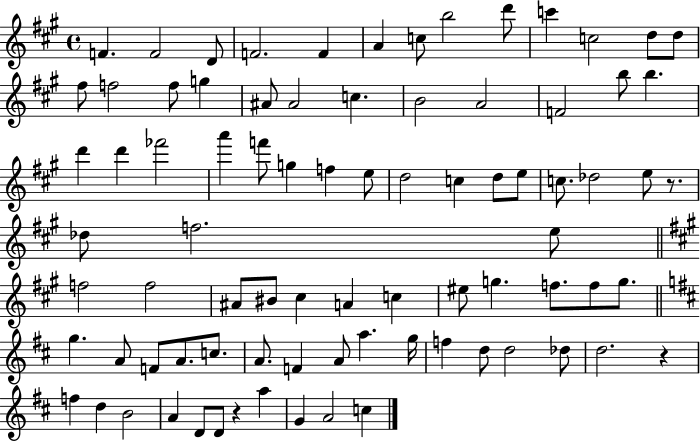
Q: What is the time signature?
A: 4/4